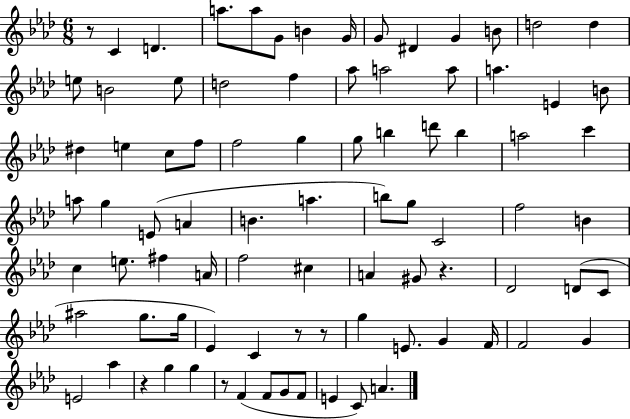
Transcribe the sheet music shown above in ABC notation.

X:1
T:
M:6/8
L:1/8
K:Ab
z C2 =D3 | =a3/2 =a G =B2 G/2 | G ^D2 G2 =B | =d4 =d2 |
=e =B4 =e | =d4 f2 | a =a4 =a | =a3 =E2 =B |
^d2 =e2 c f | f4 g2 | g =b2 =d' =b2 | =a4 c'2 |
=a g2 (=E =A2 | =B3 =a3 | =b) g C4 | f4 =B2 |
c2 =e3/2 ^f2 =A/2 | f4 ^c2 | =A2 ^G z3 | D4 (=D C |
^a4 g3/2 g/2 | E2) C2 z z | g2 =E3/2 G2 F/2 | F4 G2 |
=E4 a2 | z2 g2 g2 | z (F2 F G F | =E2 C) =A3 |]